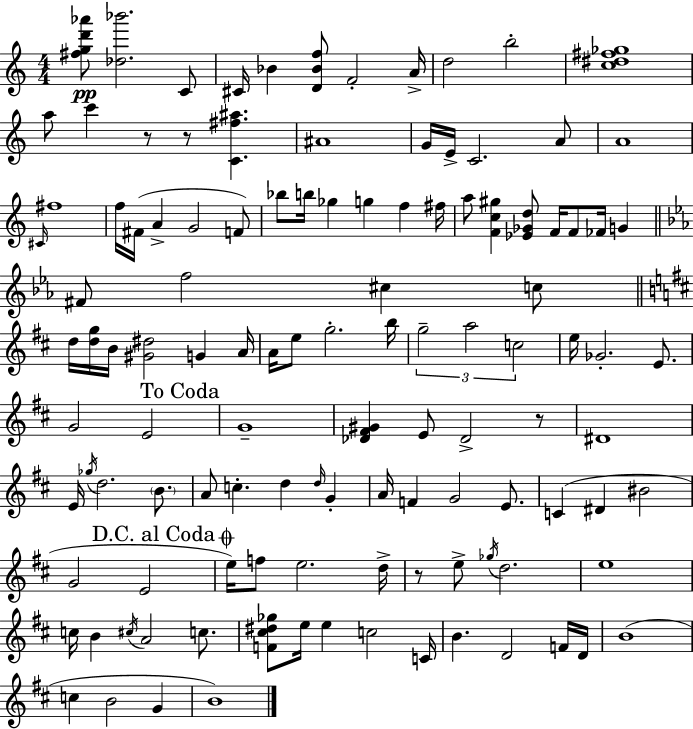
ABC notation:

X:1
T:
M:4/4
L:1/8
K:Am
!pp![^fgd'_a'] [_d_b']6 C | ^C/2 _B2 [D_Bf] .F4 !accent!A/2 | d4 .b4 | [c^d^f_g]8 |
a c'2 z z [C^f^a]3 | ^A8 | G/2 !accent!E/2 C6 A | A8 |
{^C/2} ^f8 | f/2 (^F/2 !accent!A2 G4 =F) | _b =b/2 _g2 =g2 f2 ^f/2 | a [Fc^g]2 [_E_Gd] F/2 F _F/2 =G2 ||
K:Cm
^F =f4 ^c2 =c ||
K:D
d/2 [dg]/2 B/2 [^G^d]4 =G2 A/2 | A/2 e .g6 b/2 | (3!tenuto!g4 a4 =c4 | e/2 ._G6 E3/2 |
G4 E4 "^To Coda"| !tenuto!G8 | [_DF^G]2 E !accent!_D4 z | ^D8 |
E/2 {/_g/2} d6 B3/2 | A .=c3 d2 {d/2} .G2 | A/2 =F2 G4 E3/2 | (=C2 ^D2 ^B4 |
G4 E4 "^D.C. al Coda"| !coda!e/2) =f e6 !accent!d/2 | z !accent!e {/_g/2} d6 | e8 |
=c/2 B2 {/^c/2} A4 =c3/2 | [=Fc^d_g] e/2 e2 =c4 =C/2 | B3 D4 =F/2 D/2 | (B8 |
=c2 B4 G2 | B8) |]